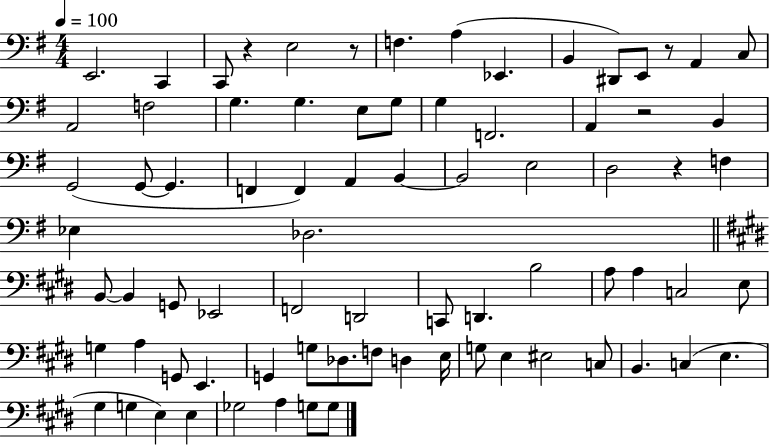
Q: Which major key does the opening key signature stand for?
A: G major